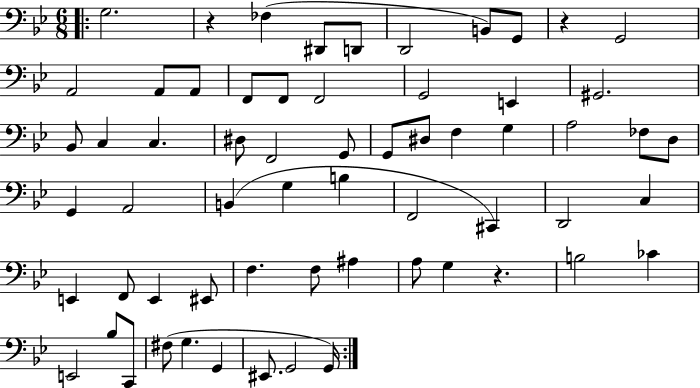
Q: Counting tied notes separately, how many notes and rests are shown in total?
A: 62